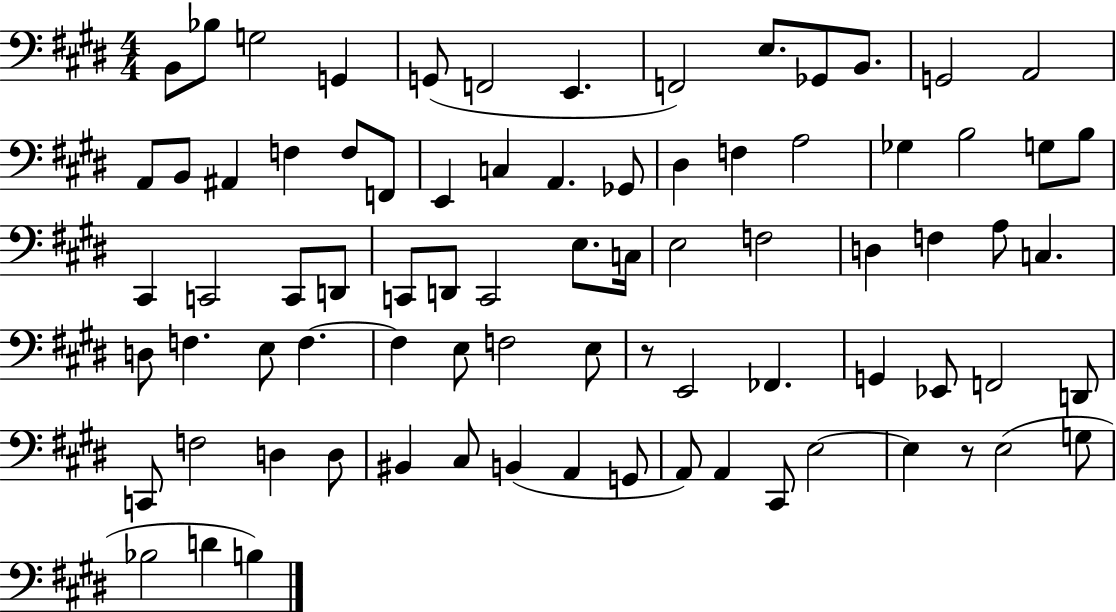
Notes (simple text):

B2/e Bb3/e G3/h G2/q G2/e F2/h E2/q. F2/h E3/e. Gb2/e B2/e. G2/h A2/h A2/e B2/e A#2/q F3/q F3/e F2/e E2/q C3/q A2/q. Gb2/e D#3/q F3/q A3/h Gb3/q B3/h G3/e B3/e C#2/q C2/h C2/e D2/e C2/e D2/e C2/h E3/e. C3/s E3/h F3/h D3/q F3/q A3/e C3/q. D3/e F3/q. E3/e F3/q. F3/q E3/e F3/h E3/e R/e E2/h Fb2/q. G2/q Eb2/e F2/h D2/e C2/e F3/h D3/q D3/e B#2/q C#3/e B2/q A2/q G2/e A2/e A2/q C#2/e E3/h E3/q R/e E3/h G3/e Bb3/h D4/q B3/q